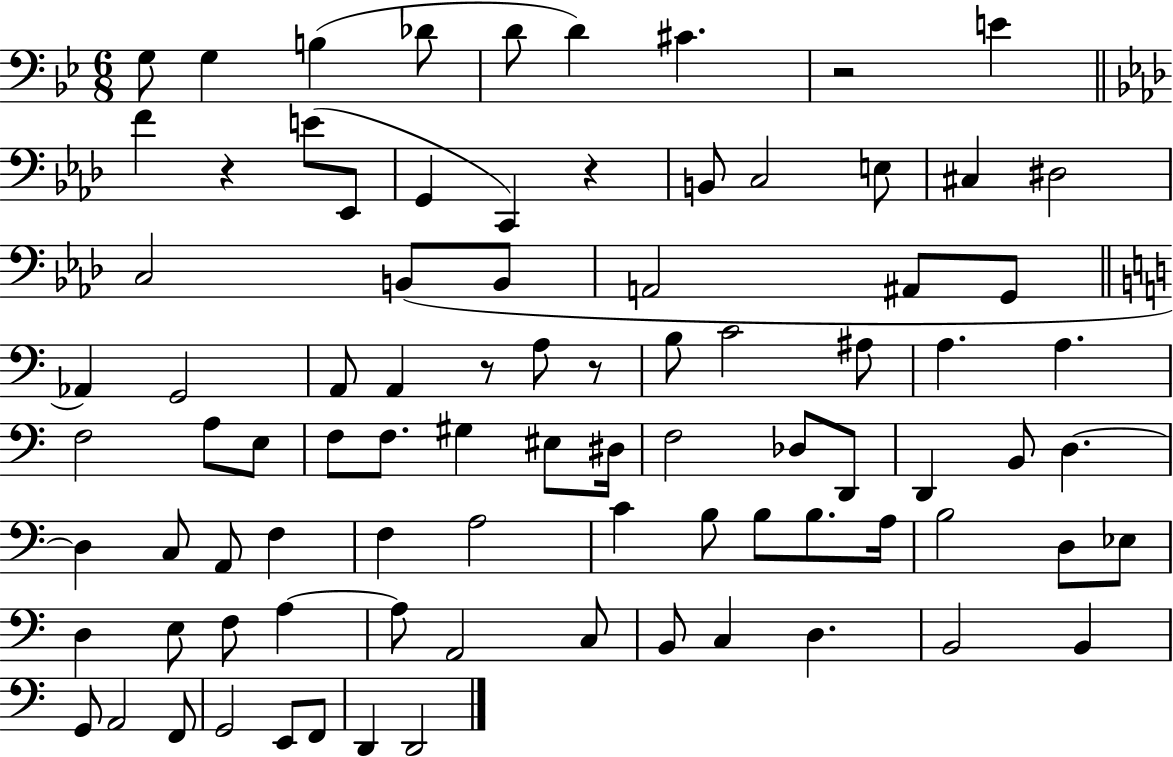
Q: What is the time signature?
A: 6/8